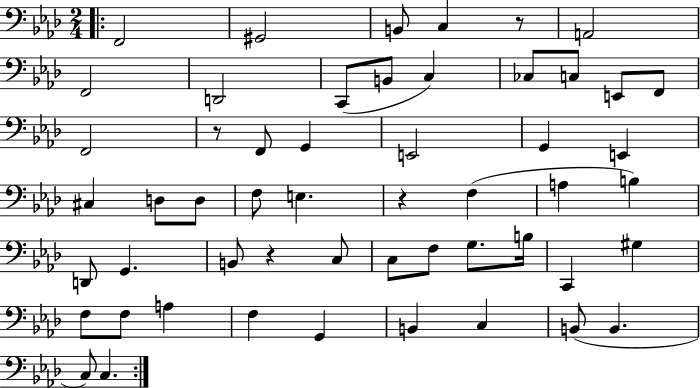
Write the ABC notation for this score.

X:1
T:
M:2/4
L:1/8
K:Ab clef=bass
|: F,,4 | ^G,,4 | =B,, C,2 z | =A,,4 |
F,,4 | =D,,4 | (C,, =B,, C,2) | _C, =C, =E,, F,, |
F,,4 | z F,, G,,2 | =E,,4 | G,,2 =E,,2 |
^C,2 =D, =D, | F, =E,3 | z2 (F,2 | =A,2 =B,2) |
=D,, G,,3 | =B,, z2 C, | C, F, G,3/2 =B,/2 | C,,2 ^G,2 |
F, F, =A,2 | F,2 G,,2 | =B,,2 C,2 | (=B,, =B,,3 |
C,) C,3 :|